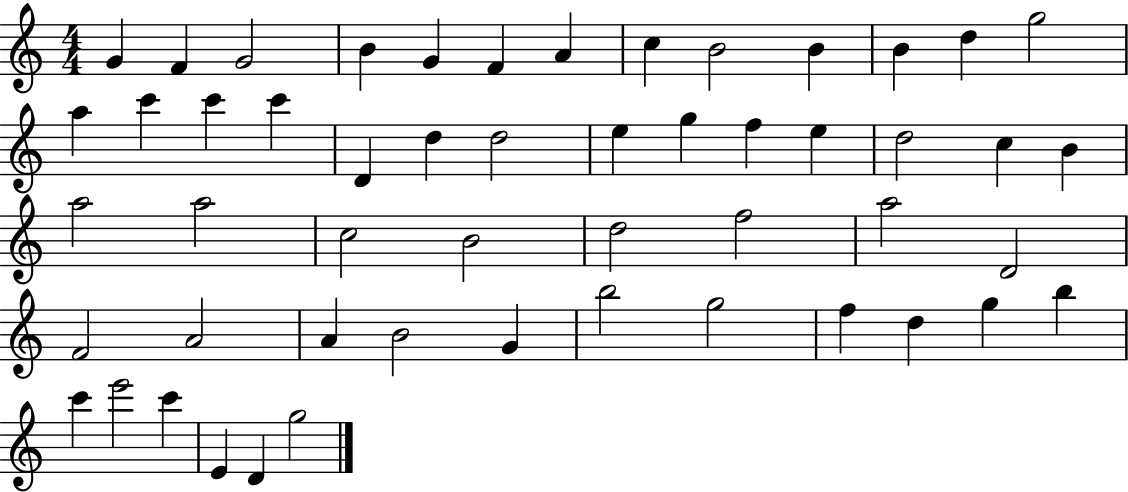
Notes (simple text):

G4/q F4/q G4/h B4/q G4/q F4/q A4/q C5/q B4/h B4/q B4/q D5/q G5/h A5/q C6/q C6/q C6/q D4/q D5/q D5/h E5/q G5/q F5/q E5/q D5/h C5/q B4/q A5/h A5/h C5/h B4/h D5/h F5/h A5/h D4/h F4/h A4/h A4/q B4/h G4/q B5/h G5/h F5/q D5/q G5/q B5/q C6/q E6/h C6/q E4/q D4/q G5/h